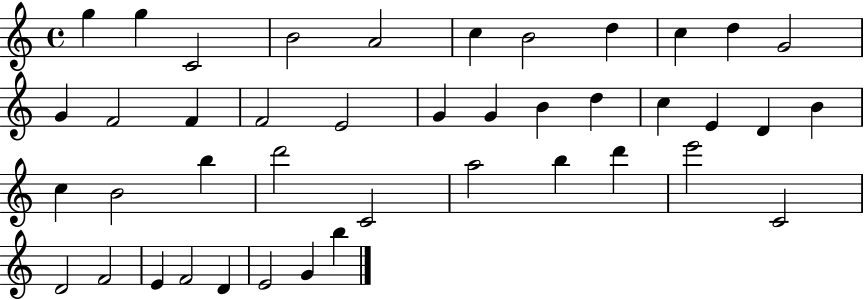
X:1
T:
M:C
L:1/8
K:C
g2 g2 C4 | B4 A4 | c2 B4 d2 | c2 d2 G4 |
G2 F4 F2 | F4 E4 | G2 G2 B2 d2 | c2 E2 D2 B2 |
c2 B4 b2 | d'4 C4 | a4 b2 d'2 | e'4 C4 |
D4 F4 | E2 F4 D2 | E4 G2 b2 |]